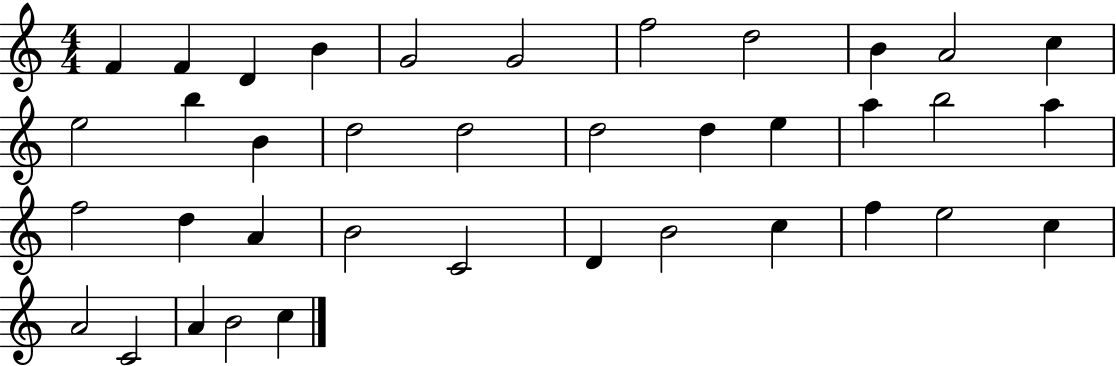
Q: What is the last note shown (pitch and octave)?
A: C5